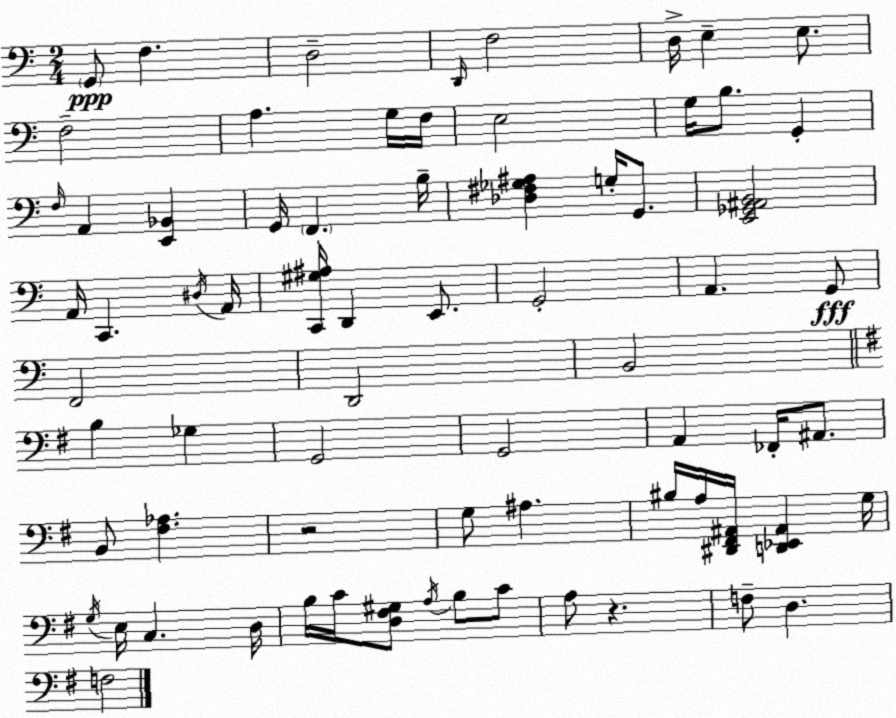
X:1
T:
M:2/4
L:1/8
K:C clef=bass
!ppp!G,, F,3 | !tenuto!D,4 | {D,,/2} F,4 | !accent!D,/2 !tenuto!E,2 E,3/2 |
!tenuto!F,4 | A,3 G,/2 F,/2 | E,4 | G,/2 B,3/2 .G,,2 |
{F,/2} A,,2 [E,,_B,,]2 | G,,/2 F,,3 !tenuto!B,/2 | [_D,^F,_G,^A,]2 .=G,/2 =G,,3/2 | [E,,_G,,^A,,B,,]4 |
A,,/2 C,,3 {/^D,/2} A,,/2 | [C,,^G,^A,]/2 D,,2 E,,3/2 | .G,,4 | A,,3 !fff!G,, |
F,,4 | D,,4 | B,,4 ||
K:G clef=bass
B,2 _G,2 | G,,4 | G,,4 | A,,2 ._F,,/2 ^A,,3/2 |
B,, [F,_A,]3 | z4 | G, ^A,3 | ^B,/2 A,/2 [^D,,F,,^A,,]/2 [=D,,_E,,^A,,]2 G,/2 |
{/G,/2} E,/2 C,3 D,/2 | B,/2 C/2 [D,F,^G,] {/A,/2} B, C | A, z3 | !tenuto!=F, D,3 |
=F,4 |]